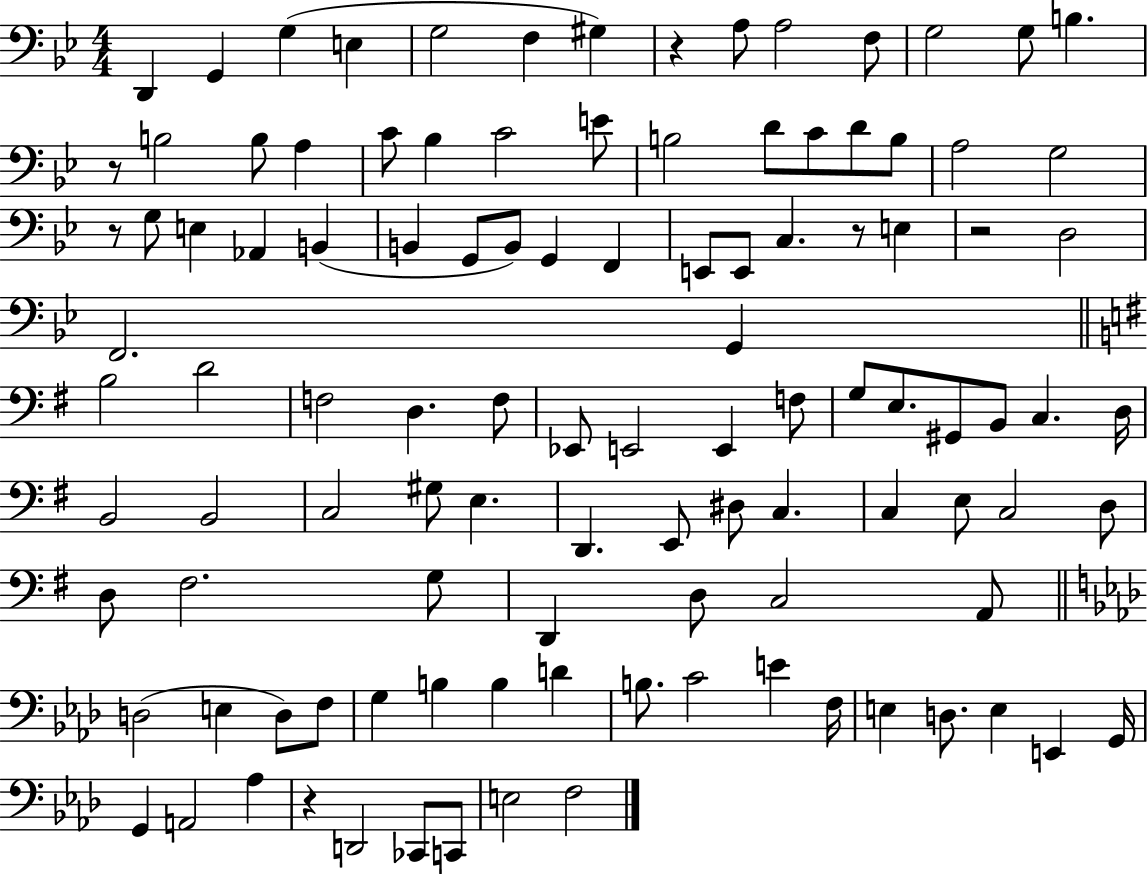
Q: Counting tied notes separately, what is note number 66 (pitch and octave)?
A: D#3